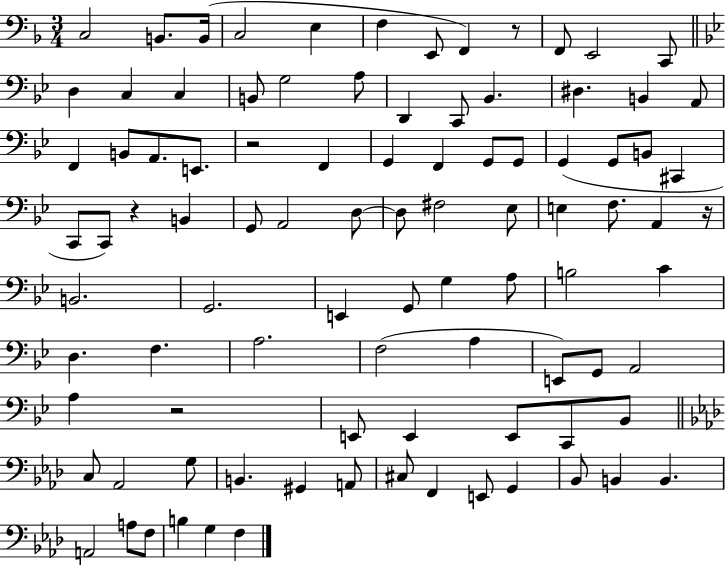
C3/h B2/e. B2/s C3/h E3/q F3/q E2/e F2/q R/e F2/e E2/h C2/e D3/q C3/q C3/q B2/e G3/h A3/e D2/q C2/e Bb2/q. D#3/q. B2/q A2/e F2/q B2/e A2/e. E2/e. R/h F2/q G2/q F2/q G2/e G2/e G2/q G2/e B2/e C#2/q C2/e C2/e R/q B2/q G2/e A2/h D3/e D3/e F#3/h Eb3/e E3/q F3/e. A2/q R/s B2/h. G2/h. E2/q G2/e G3/q A3/e B3/h C4/q D3/q. F3/q. A3/h. F3/h A3/q E2/e G2/e A2/h A3/q R/h E2/e E2/q E2/e C2/e Bb2/e C3/e Ab2/h G3/e B2/q. G#2/q A2/e C#3/e F2/q E2/e G2/q Bb2/e B2/q B2/q. A2/h A3/e F3/e B3/q G3/q F3/q